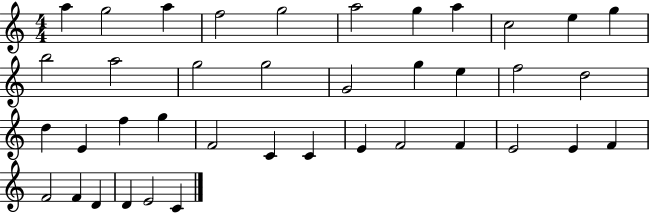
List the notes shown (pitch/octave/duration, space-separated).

A5/q G5/h A5/q F5/h G5/h A5/h G5/q A5/q C5/h E5/q G5/q B5/h A5/h G5/h G5/h G4/h G5/q E5/q F5/h D5/h D5/q E4/q F5/q G5/q F4/h C4/q C4/q E4/q F4/h F4/q E4/h E4/q F4/q F4/h F4/q D4/q D4/q E4/h C4/q